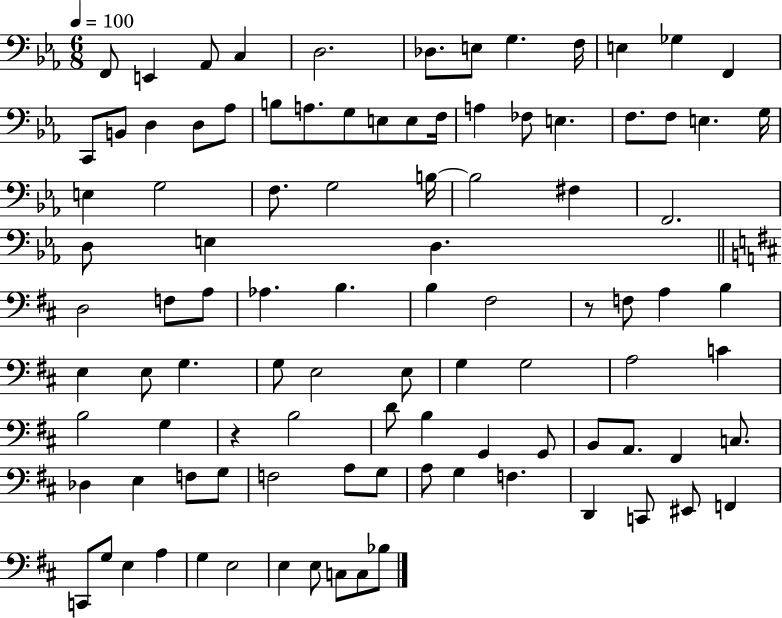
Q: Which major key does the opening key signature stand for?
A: Eb major